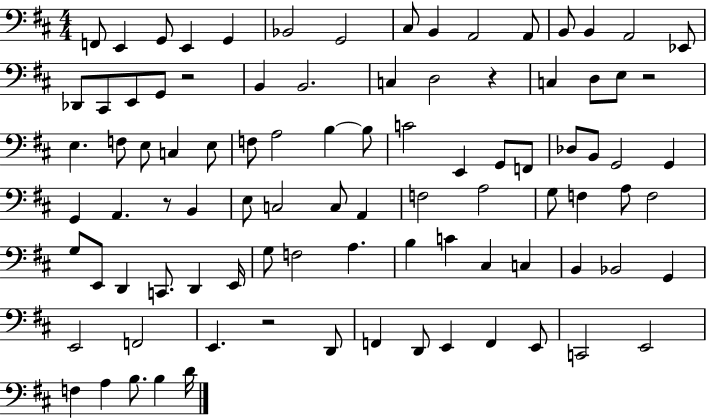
{
  \clef bass
  \numericTimeSignature
  \time 4/4
  \key d \major
  f,8 e,4 g,8 e,4 g,4 | bes,2 g,2 | cis8 b,4 a,2 a,8 | b,8 b,4 a,2 ees,8 | \break des,8 cis,8 e,8 g,8 r2 | b,4 b,2. | c4 d2 r4 | c4 d8 e8 r2 | \break e4. f8 e8 c4 e8 | f8 a2 b4~ b8 | c'2 e,4 g,8 f,8 | des8 b,8 g,2 g,4 | \break g,4 a,4. r8 b,4 | e8 c2 c8 a,4 | f2 a2 | g8 f4 a8 f2 | \break g8 e,8 d,4 c,8. d,4 e,16 | g8 f2 a4. | b4 c'4 cis4 c4 | b,4 bes,2 g,4 | \break e,2 f,2 | e,4. r2 d,8 | f,4 d,8 e,4 f,4 e,8 | c,2 e,2 | \break f4 a4 b8. b4 d'16 | \bar "|."
}